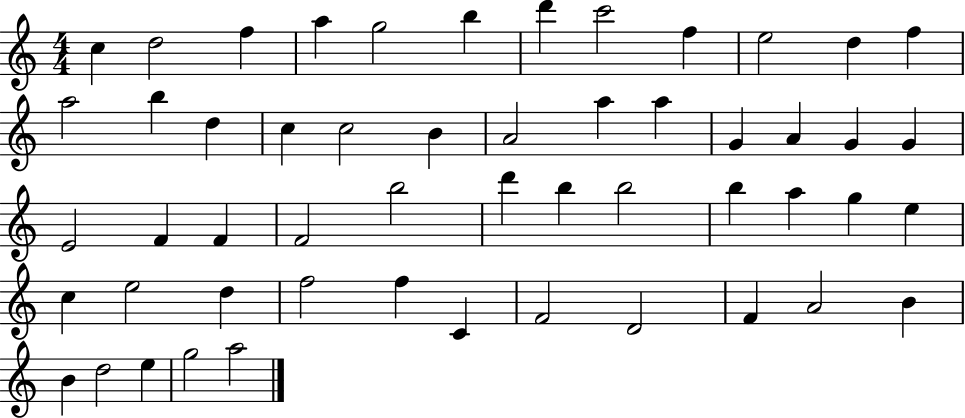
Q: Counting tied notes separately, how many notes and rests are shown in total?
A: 53